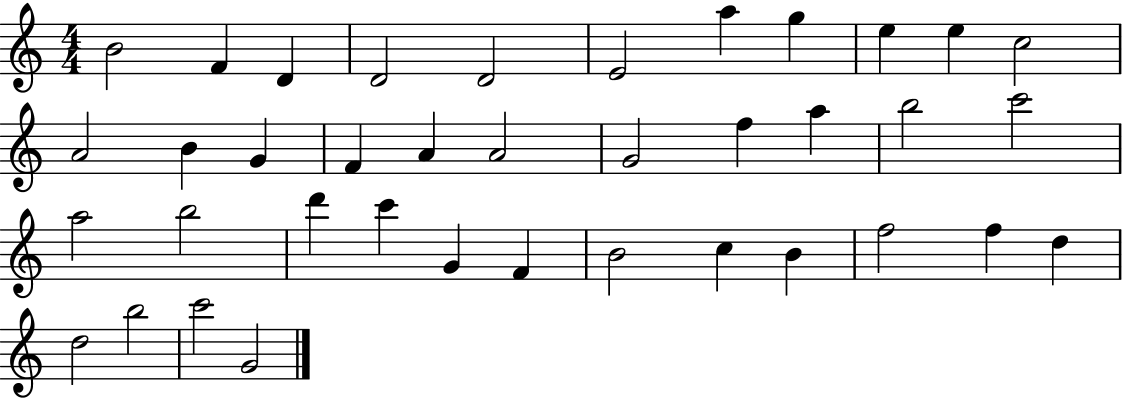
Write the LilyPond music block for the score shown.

{
  \clef treble
  \numericTimeSignature
  \time 4/4
  \key c \major
  b'2 f'4 d'4 | d'2 d'2 | e'2 a''4 g''4 | e''4 e''4 c''2 | \break a'2 b'4 g'4 | f'4 a'4 a'2 | g'2 f''4 a''4 | b''2 c'''2 | \break a''2 b''2 | d'''4 c'''4 g'4 f'4 | b'2 c''4 b'4 | f''2 f''4 d''4 | \break d''2 b''2 | c'''2 g'2 | \bar "|."
}